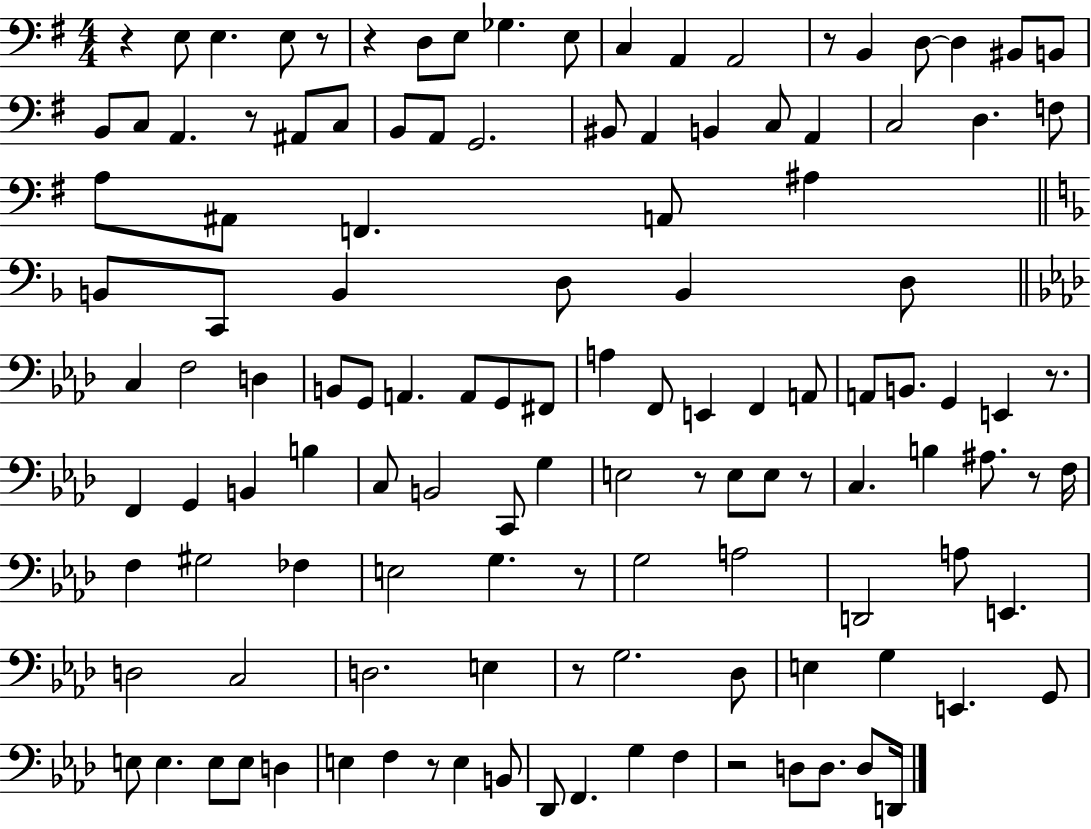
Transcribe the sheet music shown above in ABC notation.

X:1
T:
M:4/4
L:1/8
K:G clef=bass
z2 E, E,3 E, z | z2 D, E, _G,3 E, | C,2 A,,2 A,,4 | z B,,2 D,- D,2 ^B,, =B,, |
B,, C, A,,3 z ^A,, C, | B,, A,, G,,6 | ^B,, A,,2 =B,,2 C, A,,2 | C,4 D,3 =F, |
A, ^A,, =F,,3 =A,, ^A,2 ||
K:F clef=bass
=B,, C,, =B,,2 D, =B,,2 D, ||
K:Ab clef=bass
C,2 F,4 =D,2 | =B,, G,, =A,,3 =A,, G,, ^F,, | =A,2 F,, =E,,2 F,,2 =A,, | =A,, =B,,3/2 G,,2 =E,,2 z3/2 |
F,,2 G,,2 =B,,2 =B,2 | C, =B,,4 C,, G,2 | =E,4 z =E, =E, z | C,3 =B,2 ^A,3/2 z F,/2 |
F,2 ^G,4 _F,2 | =E,4 G,3 z | G,4 =A,4 | =D,,4 =A, =E,,3 |
=D,4 C,4 | =D,6 =E,2 | z G,6 D, | =E,2 G,2 =E,,3 G,, |
=E, =E,3 =E, =E, =D,2 | =E,2 F,2 z =E,2 =B,, | D,, F,,3 G,2 F,2 | z4 =D, =D,3/2 =D, =D,,/2 |]